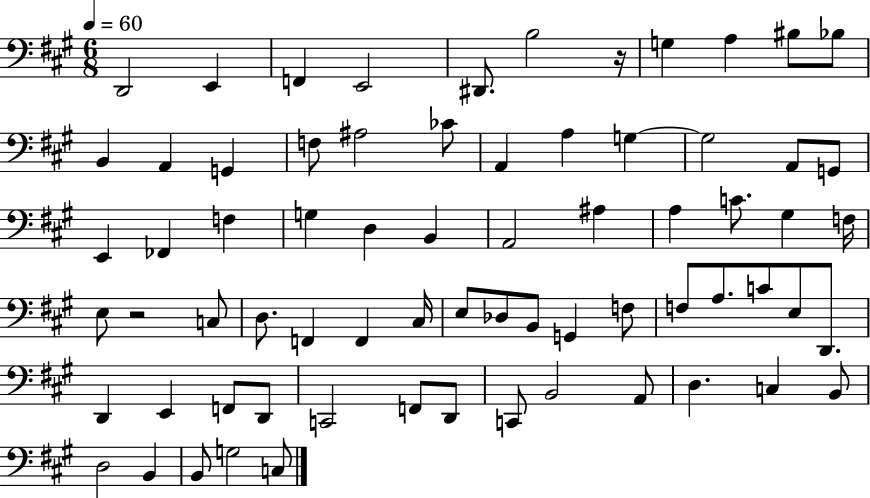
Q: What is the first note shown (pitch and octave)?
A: D2